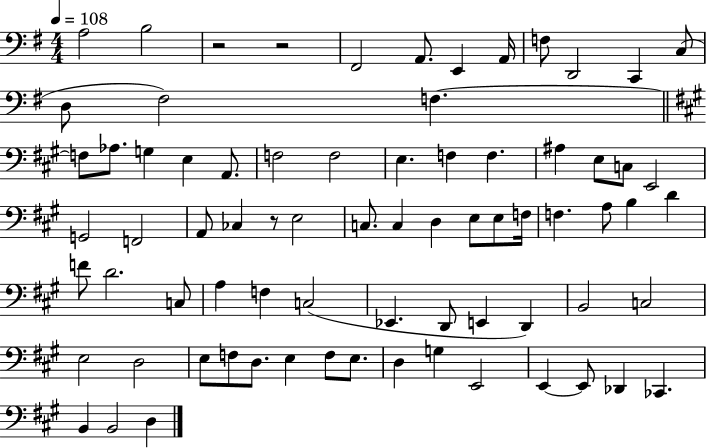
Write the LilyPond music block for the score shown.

{
  \clef bass
  \numericTimeSignature
  \time 4/4
  \key g \major
  \tempo 4 = 108
  a2 b2 | r2 r2 | fis,2 a,8. e,4 a,16 | f8 d,2 c,4 c8( | \break d8 fis2) f4.~ | \bar "||" \break \key a \major f8 aes8. g4 e4 a,8. | f2 f2 | e4. f4 f4. | ais4 e8 c8 e,2 | \break g,2 f,2 | a,8 ces4 r8 e2 | c8. c4 d4 e8 e8 f16 | f4. a8 b4 d'4 | \break f'8 d'2. c8 | a4 f4 c2( | ees,4. d,8 e,4 d,4) | b,2 c2 | \break e2 d2 | e8 f8 d8. e4 f8 e8. | d4 g4 e,2 | e,4~ e,8 des,4 ces,4. | \break b,4 b,2 d4 | \bar "|."
}